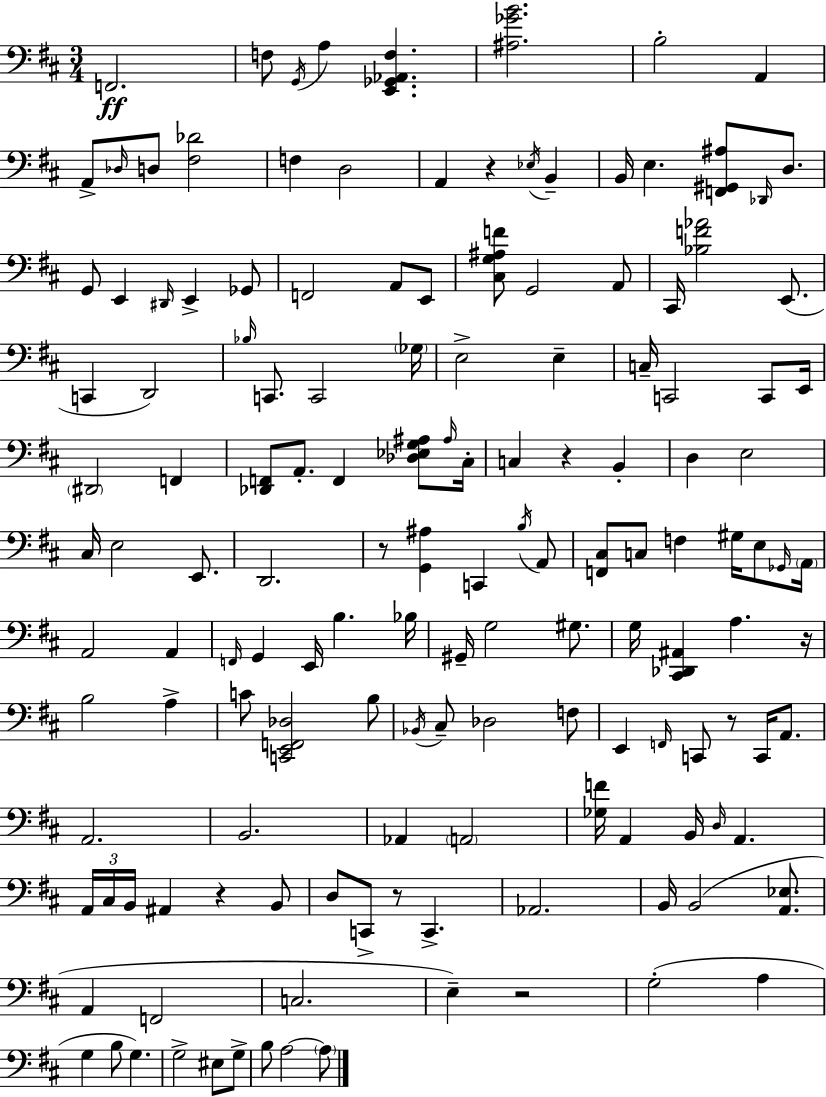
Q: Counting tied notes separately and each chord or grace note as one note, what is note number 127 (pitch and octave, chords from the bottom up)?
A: E3